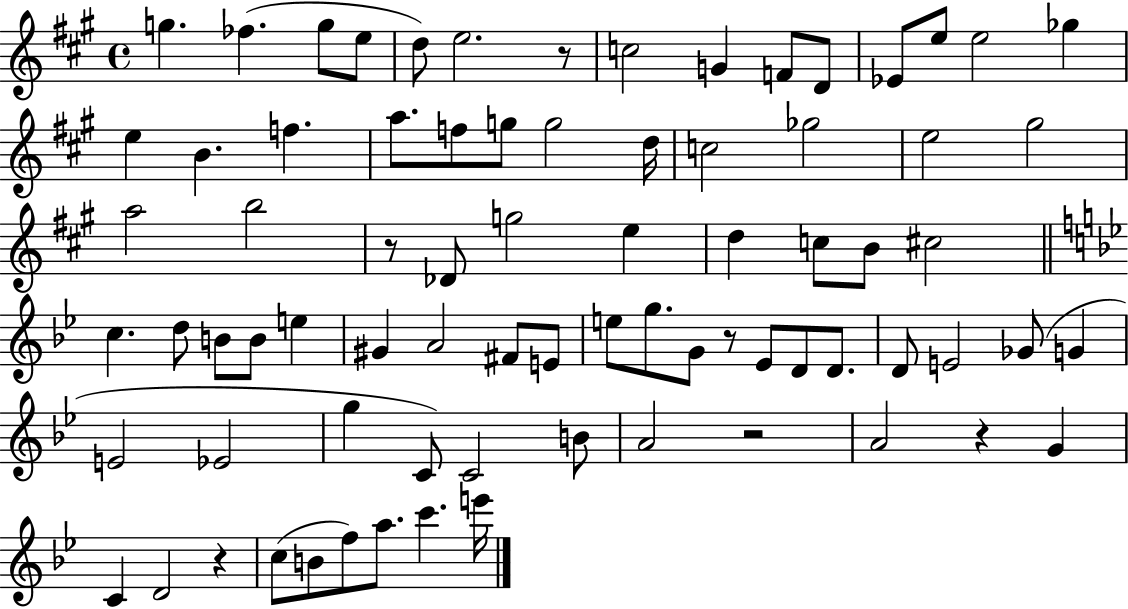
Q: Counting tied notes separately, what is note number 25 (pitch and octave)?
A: E5